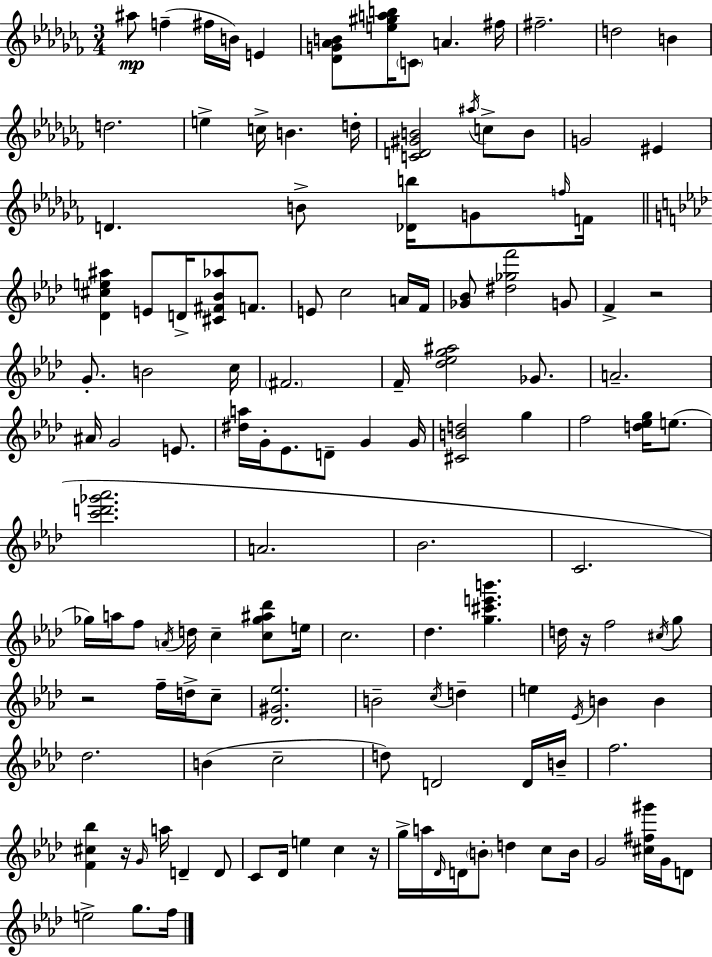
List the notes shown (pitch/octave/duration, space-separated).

A#5/e F5/q F#5/s B4/s E4/q [Db4,G4,Ab4,B4]/e [E5,G#5,A5,B5]/s C4/e A4/q. F#5/s F#5/h. D5/h B4/q D5/h. E5/q C5/s B4/q. D5/s [C4,D4,G#4,B4]/h {A#5/s} C5/e B4/e G4/h E#4/q D4/q. B4/e [Db4,B5]/s G4/e {F5/s} F4/s [Db4,C#5,E5,A#5]/q E4/e D4/s [C#4,F#4,Bb4,Ab5]/e F4/e. E4/e C5/h A4/s F4/s [Gb4,Bb4]/e [D#5,Gb5,F6]/h G4/e F4/q R/h G4/e. B4/h C5/s F#4/h. F4/s [Db5,Eb5,G5,A#5]/h Gb4/e. A4/h. A#4/s G4/h E4/e. [D#5,A5]/s G4/s Eb4/e. D4/e G4/q G4/s [C#4,B4,D5]/h G5/q F5/h [D5,Eb5,G5]/s E5/e. [C6,D6,Gb6,Ab6]/h. A4/h. Bb4/h. C4/h. Gb5/s A5/s F5/e {A4/s} D5/s C5/q [C5,Gb5,A#5,Db6]/e E5/s C5/h. Db5/q. [G5,C#6,E6,B6]/q. D5/s R/s F5/h {C#5/s} G5/e R/h F5/s D5/s C5/e [Db4,G#4,Eb5]/h. B4/h {C5/s} D5/q E5/q {Eb4/s} B4/q B4/q Db5/h. B4/q C5/h D5/e D4/h D4/s B4/s F5/h. [F4,C#5,Bb5]/q R/s {G4/s} A5/s D4/q D4/e C4/e Db4/s E5/q C5/q R/s G5/s A5/s {Db4/s} D4/s B4/e D5/q C5/e B4/s G4/h [C#5,F#5,G#6]/s G4/s D4/e E5/h G5/e. F5/s